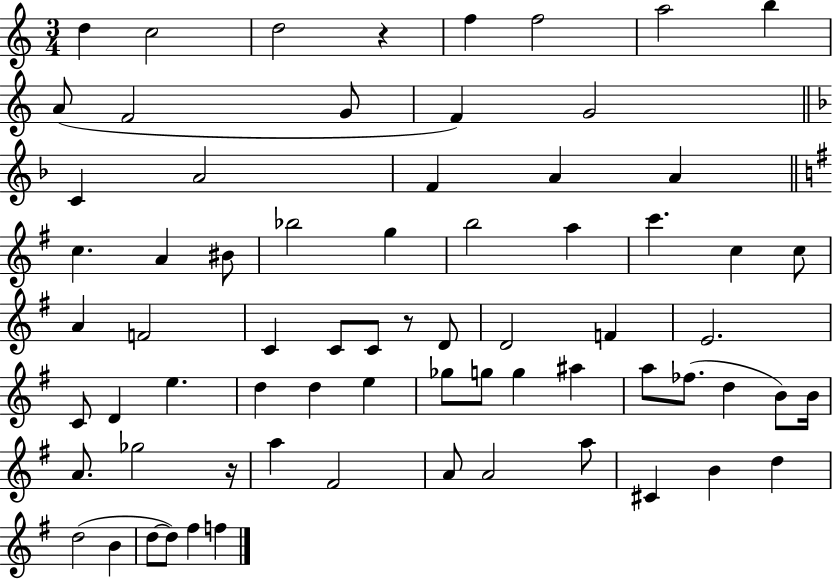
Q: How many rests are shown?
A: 3